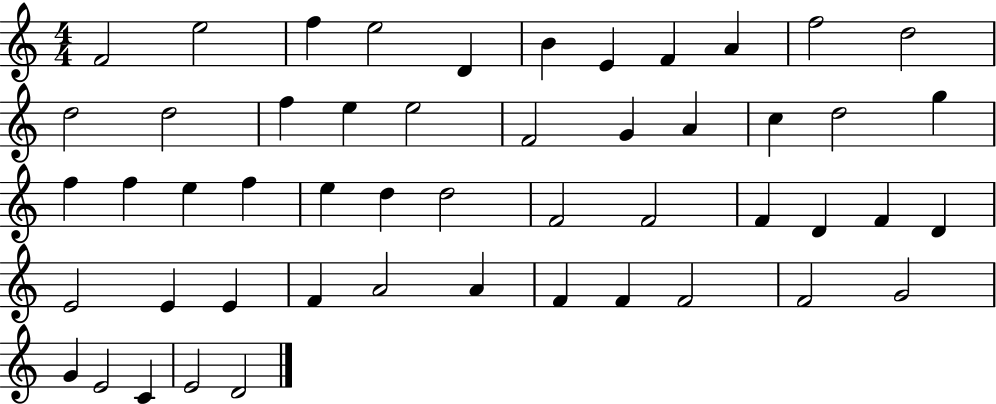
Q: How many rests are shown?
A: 0